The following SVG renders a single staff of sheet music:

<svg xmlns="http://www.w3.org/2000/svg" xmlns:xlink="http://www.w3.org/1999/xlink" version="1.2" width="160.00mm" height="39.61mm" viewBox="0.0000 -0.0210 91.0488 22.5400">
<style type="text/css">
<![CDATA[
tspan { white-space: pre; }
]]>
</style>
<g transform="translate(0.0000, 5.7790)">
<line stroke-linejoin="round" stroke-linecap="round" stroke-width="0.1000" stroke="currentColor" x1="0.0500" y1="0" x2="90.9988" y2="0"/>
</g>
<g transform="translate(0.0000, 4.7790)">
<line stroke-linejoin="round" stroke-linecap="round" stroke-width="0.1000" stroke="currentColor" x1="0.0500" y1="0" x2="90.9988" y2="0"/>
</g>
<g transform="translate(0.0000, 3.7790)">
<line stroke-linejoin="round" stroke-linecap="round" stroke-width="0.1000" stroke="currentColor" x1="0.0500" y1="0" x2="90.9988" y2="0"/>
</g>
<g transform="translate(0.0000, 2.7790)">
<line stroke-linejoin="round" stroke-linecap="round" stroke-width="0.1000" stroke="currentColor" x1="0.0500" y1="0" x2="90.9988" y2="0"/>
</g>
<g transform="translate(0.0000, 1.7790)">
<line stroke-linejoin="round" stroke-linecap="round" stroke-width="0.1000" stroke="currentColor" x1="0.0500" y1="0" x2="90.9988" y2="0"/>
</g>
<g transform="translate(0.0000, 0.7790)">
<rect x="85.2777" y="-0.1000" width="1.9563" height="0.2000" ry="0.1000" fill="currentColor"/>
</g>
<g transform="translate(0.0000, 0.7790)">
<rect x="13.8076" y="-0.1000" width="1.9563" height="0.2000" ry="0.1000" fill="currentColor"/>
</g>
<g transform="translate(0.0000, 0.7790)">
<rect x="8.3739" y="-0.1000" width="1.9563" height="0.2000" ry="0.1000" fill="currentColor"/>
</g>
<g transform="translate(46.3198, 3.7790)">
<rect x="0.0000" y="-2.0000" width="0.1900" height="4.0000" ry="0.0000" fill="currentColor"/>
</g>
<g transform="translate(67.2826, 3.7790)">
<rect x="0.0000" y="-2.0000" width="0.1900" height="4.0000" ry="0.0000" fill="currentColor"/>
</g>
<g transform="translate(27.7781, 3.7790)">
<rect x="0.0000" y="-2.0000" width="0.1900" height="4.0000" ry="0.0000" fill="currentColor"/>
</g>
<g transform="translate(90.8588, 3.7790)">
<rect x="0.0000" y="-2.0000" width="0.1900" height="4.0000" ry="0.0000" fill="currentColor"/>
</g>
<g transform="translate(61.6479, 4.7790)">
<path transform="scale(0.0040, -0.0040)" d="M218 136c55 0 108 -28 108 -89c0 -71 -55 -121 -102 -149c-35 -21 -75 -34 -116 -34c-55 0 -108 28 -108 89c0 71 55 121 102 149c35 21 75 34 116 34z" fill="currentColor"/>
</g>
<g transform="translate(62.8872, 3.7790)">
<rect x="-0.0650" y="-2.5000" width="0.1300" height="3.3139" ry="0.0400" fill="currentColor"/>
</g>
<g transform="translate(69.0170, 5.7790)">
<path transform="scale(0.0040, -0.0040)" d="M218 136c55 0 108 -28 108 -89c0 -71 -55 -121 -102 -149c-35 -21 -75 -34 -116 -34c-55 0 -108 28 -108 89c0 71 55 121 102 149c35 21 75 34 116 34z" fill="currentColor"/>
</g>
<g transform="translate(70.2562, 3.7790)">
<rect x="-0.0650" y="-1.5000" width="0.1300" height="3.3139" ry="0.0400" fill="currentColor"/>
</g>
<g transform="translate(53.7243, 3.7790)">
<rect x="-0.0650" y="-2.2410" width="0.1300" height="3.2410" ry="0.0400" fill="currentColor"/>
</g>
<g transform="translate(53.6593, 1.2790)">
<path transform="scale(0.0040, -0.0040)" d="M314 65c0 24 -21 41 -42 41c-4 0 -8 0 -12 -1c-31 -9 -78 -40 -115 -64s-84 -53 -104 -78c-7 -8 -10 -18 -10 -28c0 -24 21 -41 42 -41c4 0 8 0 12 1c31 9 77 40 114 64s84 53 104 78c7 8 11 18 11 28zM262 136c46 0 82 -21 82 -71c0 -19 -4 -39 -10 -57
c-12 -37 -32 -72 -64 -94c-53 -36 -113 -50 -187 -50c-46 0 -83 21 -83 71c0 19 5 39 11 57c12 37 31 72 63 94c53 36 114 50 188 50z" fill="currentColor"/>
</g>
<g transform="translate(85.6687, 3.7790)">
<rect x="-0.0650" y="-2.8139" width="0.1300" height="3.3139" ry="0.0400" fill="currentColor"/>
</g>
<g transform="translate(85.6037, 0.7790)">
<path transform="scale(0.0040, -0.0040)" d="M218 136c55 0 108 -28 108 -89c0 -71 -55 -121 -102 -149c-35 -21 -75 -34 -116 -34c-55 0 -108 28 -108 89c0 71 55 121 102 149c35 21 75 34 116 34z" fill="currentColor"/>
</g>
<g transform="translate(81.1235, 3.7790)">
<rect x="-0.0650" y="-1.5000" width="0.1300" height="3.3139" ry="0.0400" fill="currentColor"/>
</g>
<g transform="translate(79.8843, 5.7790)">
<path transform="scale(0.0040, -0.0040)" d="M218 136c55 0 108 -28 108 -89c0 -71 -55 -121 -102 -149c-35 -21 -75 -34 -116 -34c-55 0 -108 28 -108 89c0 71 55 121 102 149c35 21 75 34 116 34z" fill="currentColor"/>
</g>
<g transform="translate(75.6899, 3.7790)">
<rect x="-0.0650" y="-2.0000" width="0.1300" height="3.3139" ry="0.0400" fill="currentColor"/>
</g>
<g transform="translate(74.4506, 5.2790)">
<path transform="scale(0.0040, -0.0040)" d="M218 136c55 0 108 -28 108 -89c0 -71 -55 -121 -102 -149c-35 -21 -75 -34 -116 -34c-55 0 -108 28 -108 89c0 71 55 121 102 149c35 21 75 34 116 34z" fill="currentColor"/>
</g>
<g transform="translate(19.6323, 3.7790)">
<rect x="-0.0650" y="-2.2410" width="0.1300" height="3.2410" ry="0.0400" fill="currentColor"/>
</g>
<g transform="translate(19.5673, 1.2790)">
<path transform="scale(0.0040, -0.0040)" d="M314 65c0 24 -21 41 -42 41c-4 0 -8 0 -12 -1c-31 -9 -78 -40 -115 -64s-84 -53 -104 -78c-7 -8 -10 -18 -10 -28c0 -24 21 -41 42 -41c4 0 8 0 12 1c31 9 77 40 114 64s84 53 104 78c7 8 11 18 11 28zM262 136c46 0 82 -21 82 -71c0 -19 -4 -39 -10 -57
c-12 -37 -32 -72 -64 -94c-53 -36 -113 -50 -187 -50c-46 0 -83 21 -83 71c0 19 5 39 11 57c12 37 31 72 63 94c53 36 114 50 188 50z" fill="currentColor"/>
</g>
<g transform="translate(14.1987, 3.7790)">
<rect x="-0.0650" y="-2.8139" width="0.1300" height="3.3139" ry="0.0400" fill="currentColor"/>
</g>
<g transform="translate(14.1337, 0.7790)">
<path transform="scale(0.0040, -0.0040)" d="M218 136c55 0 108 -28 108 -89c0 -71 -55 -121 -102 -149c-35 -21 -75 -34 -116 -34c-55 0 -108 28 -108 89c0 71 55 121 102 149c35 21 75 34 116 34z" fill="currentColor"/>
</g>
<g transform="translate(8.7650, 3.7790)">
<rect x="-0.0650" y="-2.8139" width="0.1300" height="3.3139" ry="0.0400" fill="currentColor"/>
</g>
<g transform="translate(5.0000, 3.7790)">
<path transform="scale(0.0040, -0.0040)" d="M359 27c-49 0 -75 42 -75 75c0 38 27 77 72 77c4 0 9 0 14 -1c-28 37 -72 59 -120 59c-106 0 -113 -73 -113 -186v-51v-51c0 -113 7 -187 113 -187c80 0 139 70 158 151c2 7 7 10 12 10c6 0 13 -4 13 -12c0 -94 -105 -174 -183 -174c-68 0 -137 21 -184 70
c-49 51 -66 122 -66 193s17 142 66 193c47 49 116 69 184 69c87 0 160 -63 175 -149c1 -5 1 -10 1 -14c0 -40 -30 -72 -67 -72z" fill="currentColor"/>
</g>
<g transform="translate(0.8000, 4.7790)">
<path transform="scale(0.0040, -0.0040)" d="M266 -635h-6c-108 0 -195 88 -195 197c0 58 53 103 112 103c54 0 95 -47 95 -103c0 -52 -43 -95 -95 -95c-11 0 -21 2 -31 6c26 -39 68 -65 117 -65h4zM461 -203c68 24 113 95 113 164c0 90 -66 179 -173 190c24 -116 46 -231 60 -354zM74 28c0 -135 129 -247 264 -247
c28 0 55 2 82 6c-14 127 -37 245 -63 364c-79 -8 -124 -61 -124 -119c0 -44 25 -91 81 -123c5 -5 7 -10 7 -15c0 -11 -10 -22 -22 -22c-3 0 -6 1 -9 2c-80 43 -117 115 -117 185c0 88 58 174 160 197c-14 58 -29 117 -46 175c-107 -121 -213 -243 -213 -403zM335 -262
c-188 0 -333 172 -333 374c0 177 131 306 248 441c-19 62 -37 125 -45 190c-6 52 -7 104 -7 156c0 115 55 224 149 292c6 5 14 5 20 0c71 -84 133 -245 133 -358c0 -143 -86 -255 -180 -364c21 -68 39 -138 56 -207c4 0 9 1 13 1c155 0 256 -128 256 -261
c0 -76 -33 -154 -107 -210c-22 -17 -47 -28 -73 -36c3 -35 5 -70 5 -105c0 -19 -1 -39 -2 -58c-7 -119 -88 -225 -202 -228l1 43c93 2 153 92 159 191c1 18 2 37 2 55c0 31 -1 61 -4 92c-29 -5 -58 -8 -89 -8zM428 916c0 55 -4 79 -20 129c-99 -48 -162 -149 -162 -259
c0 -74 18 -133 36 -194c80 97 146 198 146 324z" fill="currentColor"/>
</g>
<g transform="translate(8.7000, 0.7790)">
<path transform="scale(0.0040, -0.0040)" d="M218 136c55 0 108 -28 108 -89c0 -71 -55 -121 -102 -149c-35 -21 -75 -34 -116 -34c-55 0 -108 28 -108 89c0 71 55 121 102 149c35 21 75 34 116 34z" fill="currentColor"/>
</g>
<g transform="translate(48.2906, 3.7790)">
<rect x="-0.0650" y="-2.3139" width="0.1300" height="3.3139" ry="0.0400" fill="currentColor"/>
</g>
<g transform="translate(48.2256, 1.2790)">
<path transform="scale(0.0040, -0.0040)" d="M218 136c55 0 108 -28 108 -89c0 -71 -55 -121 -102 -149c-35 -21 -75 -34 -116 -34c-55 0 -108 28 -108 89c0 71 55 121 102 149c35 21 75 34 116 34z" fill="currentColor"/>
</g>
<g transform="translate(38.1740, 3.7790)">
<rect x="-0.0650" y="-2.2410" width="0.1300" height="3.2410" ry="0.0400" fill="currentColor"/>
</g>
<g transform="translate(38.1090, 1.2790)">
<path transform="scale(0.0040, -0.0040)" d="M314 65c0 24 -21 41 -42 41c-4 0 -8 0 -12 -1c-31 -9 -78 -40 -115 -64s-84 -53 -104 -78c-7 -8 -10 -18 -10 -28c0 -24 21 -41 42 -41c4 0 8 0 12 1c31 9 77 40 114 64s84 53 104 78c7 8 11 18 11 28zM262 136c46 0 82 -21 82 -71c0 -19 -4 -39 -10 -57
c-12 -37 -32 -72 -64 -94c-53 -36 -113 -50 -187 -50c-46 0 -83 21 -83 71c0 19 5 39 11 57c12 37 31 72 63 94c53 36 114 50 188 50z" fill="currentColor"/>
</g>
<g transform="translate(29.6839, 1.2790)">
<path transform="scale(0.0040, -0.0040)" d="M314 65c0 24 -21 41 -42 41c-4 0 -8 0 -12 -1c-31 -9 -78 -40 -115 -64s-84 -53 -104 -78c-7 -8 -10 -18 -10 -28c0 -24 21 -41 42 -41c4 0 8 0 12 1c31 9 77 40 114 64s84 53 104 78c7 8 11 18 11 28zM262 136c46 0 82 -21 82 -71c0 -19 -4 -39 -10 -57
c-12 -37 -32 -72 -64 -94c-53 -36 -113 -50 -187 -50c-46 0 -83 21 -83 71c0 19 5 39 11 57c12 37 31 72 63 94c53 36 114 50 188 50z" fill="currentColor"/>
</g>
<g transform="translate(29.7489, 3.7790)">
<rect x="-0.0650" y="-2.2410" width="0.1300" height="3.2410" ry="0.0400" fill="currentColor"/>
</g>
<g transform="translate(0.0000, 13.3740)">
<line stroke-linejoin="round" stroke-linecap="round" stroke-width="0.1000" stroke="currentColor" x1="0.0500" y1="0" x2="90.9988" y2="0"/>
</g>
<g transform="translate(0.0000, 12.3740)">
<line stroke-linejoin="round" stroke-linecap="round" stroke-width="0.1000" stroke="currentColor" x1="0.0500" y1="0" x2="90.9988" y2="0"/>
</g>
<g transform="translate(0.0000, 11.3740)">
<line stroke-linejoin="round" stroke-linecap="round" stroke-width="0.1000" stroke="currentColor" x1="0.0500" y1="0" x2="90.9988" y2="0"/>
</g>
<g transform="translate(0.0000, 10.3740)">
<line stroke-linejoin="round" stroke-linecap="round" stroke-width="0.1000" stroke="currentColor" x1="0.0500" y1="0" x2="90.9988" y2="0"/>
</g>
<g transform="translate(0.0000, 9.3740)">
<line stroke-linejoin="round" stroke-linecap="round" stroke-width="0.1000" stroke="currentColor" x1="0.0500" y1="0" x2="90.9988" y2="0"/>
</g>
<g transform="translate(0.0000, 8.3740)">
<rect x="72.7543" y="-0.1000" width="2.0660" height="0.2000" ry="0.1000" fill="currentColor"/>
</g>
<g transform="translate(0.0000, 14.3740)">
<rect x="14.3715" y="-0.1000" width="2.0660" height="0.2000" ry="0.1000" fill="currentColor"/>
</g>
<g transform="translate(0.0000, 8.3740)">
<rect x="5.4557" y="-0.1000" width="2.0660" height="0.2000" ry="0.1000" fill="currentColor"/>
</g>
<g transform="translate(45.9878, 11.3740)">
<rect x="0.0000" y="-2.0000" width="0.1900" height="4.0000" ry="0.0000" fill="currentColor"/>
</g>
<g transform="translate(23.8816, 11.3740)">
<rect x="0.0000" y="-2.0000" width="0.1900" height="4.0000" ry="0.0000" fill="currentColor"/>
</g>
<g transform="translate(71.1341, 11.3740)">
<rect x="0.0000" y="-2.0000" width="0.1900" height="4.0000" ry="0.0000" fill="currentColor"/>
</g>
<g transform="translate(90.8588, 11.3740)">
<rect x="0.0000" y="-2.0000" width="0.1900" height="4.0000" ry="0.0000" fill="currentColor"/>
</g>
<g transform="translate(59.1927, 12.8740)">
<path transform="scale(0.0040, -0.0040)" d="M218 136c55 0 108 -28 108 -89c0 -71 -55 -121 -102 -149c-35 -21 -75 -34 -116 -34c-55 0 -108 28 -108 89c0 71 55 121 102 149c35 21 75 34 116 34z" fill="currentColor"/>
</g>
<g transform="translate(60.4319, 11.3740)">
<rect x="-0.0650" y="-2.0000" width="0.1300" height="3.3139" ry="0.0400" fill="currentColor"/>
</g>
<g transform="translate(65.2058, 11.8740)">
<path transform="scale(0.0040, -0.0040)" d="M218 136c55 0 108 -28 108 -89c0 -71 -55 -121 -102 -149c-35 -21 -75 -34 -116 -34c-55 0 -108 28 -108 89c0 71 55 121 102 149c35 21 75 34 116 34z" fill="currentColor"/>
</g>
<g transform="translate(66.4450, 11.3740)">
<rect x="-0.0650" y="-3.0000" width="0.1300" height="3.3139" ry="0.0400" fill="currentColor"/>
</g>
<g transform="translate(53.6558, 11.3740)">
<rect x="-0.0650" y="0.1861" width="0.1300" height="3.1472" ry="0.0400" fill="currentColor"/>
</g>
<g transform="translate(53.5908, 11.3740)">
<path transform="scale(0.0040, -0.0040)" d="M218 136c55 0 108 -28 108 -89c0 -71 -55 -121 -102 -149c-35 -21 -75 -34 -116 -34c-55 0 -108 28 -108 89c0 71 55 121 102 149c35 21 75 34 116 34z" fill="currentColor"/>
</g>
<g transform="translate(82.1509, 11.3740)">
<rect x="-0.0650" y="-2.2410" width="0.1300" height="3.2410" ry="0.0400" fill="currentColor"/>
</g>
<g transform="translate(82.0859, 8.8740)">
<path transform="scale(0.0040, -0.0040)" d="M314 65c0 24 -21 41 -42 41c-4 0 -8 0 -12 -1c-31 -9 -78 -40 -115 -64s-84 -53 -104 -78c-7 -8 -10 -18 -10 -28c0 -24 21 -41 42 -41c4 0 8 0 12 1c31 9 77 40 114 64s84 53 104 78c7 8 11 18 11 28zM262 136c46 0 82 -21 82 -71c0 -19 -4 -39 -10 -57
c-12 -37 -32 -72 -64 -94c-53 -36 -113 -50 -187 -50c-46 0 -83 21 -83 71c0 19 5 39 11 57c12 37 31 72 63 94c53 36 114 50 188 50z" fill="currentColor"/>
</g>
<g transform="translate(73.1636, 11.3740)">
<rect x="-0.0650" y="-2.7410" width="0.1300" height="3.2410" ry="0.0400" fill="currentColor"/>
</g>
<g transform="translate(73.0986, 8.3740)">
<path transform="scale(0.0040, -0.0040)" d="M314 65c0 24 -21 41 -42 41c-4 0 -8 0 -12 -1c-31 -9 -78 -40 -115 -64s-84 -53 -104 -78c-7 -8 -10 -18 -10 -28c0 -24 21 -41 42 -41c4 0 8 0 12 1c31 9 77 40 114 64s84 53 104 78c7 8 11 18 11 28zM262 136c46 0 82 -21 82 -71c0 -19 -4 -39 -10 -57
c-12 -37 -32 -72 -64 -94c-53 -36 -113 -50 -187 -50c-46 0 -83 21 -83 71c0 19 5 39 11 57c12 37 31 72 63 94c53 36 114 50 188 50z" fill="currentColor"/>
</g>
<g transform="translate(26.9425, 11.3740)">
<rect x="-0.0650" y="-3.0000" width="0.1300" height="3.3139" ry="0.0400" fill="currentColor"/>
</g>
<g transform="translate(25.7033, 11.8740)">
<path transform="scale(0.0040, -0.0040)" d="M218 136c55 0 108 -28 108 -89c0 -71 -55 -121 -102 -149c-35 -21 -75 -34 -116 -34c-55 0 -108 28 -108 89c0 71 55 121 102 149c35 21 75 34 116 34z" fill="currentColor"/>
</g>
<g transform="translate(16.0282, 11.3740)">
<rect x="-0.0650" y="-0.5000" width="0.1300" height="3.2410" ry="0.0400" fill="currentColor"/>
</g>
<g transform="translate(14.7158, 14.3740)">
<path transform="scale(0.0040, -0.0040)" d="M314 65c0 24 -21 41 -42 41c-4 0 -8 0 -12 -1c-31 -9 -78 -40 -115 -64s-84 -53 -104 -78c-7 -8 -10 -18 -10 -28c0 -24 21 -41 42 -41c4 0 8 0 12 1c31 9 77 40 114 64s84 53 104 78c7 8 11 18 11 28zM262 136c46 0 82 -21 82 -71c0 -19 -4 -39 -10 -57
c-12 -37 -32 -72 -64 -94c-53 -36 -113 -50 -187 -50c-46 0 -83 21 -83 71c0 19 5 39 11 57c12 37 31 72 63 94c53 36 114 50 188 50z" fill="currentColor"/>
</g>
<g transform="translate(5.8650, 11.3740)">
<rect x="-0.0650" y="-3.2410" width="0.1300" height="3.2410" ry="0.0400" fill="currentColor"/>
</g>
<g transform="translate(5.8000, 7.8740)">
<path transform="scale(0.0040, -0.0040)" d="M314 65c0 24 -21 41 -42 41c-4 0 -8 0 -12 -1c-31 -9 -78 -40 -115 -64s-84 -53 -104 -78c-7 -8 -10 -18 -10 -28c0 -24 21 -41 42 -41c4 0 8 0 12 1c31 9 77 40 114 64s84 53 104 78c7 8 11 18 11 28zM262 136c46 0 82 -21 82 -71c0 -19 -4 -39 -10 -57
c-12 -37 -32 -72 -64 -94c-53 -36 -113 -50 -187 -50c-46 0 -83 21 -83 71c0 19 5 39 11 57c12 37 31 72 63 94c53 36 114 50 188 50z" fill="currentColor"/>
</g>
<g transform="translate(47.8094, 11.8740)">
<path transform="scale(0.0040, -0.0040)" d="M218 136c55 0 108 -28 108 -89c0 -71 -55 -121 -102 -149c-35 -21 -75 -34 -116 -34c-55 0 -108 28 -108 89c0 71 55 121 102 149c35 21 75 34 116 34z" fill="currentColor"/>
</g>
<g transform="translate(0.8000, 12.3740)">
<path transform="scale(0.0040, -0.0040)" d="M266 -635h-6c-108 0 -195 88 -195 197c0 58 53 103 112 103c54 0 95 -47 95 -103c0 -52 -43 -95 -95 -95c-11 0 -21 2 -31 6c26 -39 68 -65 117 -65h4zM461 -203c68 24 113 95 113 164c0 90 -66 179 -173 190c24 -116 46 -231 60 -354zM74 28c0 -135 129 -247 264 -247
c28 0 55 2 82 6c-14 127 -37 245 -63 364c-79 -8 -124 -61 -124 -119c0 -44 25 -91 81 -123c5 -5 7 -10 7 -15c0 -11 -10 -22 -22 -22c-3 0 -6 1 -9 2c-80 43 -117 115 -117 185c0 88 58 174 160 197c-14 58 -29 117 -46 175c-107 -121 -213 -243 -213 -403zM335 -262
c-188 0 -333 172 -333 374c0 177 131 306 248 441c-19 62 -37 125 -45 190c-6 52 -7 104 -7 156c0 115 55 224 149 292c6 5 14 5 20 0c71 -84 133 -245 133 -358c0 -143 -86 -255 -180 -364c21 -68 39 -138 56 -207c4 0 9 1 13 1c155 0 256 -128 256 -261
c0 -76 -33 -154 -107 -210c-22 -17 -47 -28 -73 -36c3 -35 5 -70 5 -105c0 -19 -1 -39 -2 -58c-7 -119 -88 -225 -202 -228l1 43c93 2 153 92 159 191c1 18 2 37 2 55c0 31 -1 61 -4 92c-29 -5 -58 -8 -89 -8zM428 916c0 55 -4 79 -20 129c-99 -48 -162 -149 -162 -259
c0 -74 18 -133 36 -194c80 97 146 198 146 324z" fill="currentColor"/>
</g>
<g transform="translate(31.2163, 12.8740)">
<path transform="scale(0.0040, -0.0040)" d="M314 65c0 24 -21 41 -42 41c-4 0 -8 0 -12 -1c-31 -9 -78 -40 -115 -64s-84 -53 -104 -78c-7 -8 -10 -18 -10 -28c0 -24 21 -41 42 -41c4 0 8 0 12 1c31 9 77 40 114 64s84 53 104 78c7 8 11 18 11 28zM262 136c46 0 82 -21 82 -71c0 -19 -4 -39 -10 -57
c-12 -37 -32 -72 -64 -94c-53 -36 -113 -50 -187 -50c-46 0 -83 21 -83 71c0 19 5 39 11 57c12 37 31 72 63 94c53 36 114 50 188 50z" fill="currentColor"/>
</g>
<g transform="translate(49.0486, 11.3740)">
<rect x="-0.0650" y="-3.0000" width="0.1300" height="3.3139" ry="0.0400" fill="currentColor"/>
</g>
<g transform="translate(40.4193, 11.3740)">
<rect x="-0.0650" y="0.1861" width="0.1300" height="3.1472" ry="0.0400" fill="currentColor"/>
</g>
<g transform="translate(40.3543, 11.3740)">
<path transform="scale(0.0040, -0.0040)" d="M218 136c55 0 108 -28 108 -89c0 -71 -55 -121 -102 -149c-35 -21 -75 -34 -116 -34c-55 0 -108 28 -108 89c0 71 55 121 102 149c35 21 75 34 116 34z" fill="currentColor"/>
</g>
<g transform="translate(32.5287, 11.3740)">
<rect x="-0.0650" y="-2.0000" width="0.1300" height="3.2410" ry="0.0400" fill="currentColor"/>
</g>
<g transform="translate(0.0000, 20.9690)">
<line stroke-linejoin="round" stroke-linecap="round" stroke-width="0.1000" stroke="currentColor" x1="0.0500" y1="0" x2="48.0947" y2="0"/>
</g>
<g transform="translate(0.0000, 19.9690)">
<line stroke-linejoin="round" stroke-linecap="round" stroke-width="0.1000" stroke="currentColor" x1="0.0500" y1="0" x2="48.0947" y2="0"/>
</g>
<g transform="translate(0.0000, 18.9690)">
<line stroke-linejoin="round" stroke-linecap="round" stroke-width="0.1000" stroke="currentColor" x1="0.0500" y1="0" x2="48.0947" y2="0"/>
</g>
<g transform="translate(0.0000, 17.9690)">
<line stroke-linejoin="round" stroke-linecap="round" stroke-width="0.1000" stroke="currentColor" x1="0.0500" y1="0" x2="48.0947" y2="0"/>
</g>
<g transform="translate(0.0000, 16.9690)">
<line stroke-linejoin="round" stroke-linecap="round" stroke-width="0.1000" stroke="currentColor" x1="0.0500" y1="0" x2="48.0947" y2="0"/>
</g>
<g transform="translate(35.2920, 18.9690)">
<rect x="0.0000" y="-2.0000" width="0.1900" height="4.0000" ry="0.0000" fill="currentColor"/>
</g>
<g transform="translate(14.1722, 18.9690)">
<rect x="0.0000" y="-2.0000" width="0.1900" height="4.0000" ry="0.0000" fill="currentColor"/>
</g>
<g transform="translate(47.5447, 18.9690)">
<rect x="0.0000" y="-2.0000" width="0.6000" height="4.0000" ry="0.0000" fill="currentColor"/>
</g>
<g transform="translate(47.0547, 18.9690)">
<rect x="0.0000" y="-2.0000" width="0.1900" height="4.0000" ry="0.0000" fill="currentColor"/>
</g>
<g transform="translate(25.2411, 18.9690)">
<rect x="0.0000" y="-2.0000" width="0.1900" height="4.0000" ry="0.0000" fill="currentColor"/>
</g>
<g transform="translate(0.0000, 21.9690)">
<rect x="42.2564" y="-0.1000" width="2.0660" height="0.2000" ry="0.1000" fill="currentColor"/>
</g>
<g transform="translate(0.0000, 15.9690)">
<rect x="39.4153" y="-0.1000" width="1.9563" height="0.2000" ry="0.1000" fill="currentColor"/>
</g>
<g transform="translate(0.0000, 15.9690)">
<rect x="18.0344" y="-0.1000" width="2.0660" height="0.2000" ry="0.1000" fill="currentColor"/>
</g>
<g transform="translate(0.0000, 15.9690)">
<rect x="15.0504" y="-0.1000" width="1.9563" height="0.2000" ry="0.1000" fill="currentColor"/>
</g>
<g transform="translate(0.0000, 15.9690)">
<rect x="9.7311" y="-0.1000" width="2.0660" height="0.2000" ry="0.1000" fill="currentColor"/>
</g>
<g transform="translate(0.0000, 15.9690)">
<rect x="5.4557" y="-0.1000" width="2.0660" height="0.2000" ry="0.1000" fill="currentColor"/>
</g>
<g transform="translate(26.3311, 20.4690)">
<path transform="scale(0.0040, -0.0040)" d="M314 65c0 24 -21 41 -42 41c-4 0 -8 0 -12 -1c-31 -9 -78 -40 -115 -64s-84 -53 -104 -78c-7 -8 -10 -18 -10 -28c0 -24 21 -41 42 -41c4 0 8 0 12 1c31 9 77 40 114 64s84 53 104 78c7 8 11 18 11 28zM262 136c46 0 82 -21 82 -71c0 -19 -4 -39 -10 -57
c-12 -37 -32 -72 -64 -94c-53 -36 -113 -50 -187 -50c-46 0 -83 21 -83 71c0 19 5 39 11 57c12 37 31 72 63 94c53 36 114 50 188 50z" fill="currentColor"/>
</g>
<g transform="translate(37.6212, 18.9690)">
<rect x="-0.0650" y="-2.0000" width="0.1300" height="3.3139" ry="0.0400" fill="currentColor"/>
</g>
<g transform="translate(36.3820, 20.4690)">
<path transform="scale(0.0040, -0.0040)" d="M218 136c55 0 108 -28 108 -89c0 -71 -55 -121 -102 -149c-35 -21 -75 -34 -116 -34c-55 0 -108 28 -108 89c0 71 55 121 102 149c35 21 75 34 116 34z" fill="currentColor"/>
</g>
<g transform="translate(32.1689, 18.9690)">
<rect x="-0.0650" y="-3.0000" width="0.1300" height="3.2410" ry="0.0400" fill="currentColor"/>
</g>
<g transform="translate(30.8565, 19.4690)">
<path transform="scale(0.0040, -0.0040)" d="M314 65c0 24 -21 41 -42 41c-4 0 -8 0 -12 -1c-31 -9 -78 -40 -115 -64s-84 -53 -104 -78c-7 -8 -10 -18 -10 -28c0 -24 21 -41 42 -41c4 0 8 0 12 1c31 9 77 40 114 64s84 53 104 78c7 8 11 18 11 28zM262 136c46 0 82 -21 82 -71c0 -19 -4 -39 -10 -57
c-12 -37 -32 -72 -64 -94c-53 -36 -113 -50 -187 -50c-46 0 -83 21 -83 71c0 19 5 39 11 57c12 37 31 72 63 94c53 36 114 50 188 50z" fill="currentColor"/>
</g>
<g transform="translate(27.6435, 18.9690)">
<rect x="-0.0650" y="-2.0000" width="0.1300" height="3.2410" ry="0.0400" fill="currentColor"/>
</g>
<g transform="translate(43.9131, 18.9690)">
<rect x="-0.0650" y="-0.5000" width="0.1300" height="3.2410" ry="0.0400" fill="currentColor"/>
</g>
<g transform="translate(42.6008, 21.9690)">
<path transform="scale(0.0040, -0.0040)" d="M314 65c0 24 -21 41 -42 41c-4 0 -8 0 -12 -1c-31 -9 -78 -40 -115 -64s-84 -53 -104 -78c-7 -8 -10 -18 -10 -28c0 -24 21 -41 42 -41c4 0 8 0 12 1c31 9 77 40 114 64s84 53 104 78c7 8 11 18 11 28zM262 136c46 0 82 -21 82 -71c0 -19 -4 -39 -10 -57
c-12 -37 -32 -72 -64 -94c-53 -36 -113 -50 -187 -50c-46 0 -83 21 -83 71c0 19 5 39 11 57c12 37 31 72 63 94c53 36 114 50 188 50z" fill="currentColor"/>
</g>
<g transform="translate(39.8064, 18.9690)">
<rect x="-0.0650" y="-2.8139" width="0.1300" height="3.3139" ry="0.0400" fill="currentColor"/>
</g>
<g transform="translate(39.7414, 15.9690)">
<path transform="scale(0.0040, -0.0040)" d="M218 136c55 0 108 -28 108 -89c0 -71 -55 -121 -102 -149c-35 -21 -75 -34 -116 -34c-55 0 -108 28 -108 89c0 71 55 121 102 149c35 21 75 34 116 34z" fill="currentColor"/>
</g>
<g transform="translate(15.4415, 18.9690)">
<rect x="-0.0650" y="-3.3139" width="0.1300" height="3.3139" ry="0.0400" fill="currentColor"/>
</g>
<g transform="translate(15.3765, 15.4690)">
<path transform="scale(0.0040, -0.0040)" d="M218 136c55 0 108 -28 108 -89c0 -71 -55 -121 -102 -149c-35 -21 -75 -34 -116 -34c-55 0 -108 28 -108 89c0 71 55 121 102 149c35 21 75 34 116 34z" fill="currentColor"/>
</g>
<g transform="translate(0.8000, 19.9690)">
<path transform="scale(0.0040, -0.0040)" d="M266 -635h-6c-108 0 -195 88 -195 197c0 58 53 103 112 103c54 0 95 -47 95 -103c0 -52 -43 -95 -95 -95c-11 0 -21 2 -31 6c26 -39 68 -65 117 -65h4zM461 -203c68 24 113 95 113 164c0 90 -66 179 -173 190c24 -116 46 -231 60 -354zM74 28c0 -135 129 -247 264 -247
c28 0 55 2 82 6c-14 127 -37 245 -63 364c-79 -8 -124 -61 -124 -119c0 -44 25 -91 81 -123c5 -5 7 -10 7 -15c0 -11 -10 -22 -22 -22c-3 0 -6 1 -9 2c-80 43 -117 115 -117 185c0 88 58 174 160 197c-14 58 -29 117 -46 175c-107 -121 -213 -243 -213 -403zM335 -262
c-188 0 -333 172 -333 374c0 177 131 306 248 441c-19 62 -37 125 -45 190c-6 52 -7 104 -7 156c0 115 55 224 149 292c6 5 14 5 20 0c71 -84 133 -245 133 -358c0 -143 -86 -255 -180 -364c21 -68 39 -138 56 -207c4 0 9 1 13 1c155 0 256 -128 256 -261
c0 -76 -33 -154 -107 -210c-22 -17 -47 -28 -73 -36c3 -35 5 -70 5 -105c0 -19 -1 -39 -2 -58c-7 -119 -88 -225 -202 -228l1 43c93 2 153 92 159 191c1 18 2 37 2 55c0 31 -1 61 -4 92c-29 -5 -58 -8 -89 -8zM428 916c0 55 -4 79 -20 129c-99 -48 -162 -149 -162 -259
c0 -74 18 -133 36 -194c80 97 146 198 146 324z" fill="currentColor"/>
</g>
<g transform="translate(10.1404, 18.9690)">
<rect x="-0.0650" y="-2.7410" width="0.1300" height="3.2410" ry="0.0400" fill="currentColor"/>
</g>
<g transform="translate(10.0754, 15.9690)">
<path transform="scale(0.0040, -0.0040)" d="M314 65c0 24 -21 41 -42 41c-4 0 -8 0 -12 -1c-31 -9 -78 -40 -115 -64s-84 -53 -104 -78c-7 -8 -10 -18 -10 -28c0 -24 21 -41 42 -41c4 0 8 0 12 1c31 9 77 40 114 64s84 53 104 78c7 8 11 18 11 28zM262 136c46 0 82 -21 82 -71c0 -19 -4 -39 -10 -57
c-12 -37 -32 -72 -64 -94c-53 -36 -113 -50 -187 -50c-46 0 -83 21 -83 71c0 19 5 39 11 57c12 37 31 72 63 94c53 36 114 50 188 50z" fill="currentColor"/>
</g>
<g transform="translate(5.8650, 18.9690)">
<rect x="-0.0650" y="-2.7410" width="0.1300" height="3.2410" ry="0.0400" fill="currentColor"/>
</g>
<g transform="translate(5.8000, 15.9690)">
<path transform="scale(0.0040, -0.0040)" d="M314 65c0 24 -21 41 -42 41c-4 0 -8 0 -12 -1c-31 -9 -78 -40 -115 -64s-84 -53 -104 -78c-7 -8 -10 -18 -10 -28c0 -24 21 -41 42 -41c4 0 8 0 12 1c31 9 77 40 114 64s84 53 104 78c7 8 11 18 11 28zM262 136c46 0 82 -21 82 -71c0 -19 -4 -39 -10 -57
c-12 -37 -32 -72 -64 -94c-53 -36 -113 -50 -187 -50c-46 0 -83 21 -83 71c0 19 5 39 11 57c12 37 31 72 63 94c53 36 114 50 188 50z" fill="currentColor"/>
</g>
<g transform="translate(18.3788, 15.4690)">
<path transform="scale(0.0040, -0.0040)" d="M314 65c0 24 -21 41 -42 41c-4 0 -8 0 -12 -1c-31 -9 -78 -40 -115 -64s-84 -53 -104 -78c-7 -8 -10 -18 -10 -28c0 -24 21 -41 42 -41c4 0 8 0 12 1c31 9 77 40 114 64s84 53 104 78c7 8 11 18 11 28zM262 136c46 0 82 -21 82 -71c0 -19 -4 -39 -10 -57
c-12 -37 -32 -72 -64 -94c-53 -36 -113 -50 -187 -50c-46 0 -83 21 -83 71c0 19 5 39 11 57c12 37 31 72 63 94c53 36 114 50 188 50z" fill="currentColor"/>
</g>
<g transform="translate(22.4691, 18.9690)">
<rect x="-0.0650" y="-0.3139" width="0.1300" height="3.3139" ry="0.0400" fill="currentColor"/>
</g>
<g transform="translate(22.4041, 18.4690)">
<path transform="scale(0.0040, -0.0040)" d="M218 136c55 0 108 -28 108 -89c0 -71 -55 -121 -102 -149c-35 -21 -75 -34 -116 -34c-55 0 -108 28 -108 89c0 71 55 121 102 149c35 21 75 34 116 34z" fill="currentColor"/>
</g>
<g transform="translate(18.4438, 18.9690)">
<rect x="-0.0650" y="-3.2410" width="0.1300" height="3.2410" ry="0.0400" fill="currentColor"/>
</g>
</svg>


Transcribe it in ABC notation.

X:1
T:
M:C
L:1/8
K:C
a2 a2 g4 | g4 g4 | g2 g4 G2 | E2 F2 E2 a2 |
b4 C4 | A2 F4 B2 | A2 B2 F2 A2 | a4 g4 |
a4 a4 | b2 b4 c2 | F4 A4 | F2 a2 C4 |]